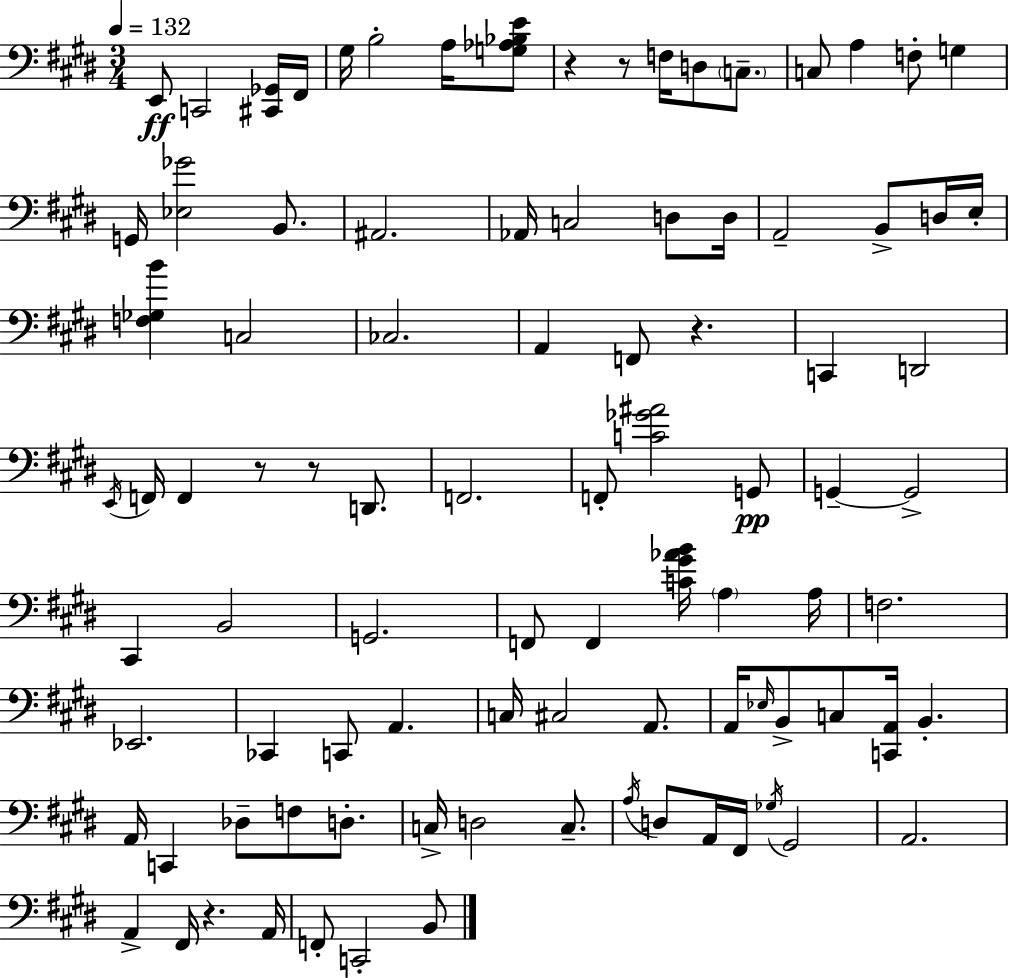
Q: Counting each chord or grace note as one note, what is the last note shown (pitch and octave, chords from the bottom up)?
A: B2